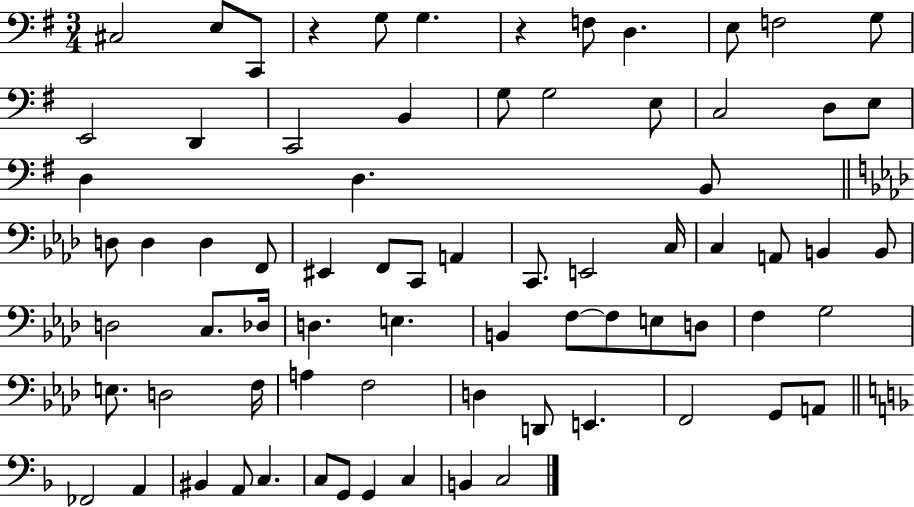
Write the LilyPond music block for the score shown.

{
  \clef bass
  \numericTimeSignature
  \time 3/4
  \key g \major
  cis2 e8 c,8 | r4 g8 g4. | r4 f8 d4. | e8 f2 g8 | \break e,2 d,4 | c,2 b,4 | g8 g2 e8 | c2 d8 e8 | \break d4 d4. b,8 | \bar "||" \break \key aes \major d8 d4 d4 f,8 | eis,4 f,8 c,8 a,4 | c,8. e,2 c16 | c4 a,8 b,4 b,8 | \break d2 c8. des16 | d4. e4. | b,4 f8~ f8 e8 d8 | f4 g2 | \break e8. d2 f16 | a4 f2 | d4 d,8 e,4. | f,2 g,8 a,8 | \break \bar "||" \break \key f \major fes,2 a,4 | bis,4 a,8 c4. | c8 g,8 g,4 c4 | b,4 c2 | \break \bar "|."
}